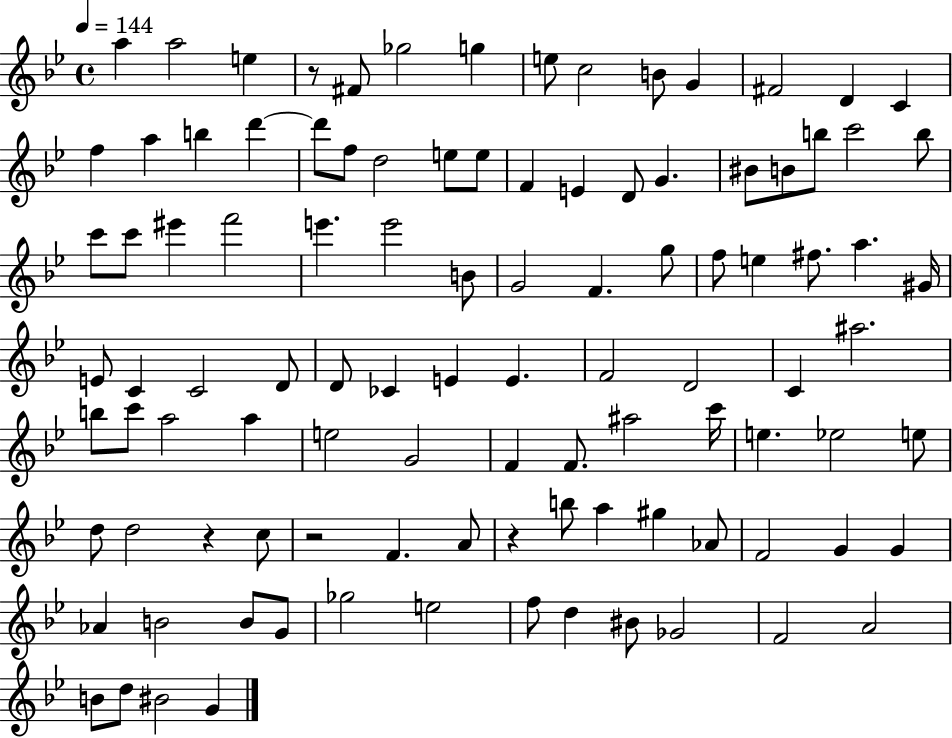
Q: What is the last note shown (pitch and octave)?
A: G4